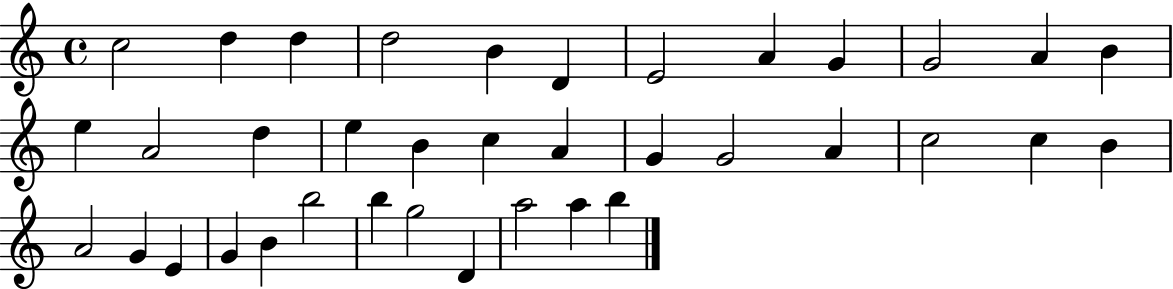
{
  \clef treble
  \time 4/4
  \defaultTimeSignature
  \key c \major
  c''2 d''4 d''4 | d''2 b'4 d'4 | e'2 a'4 g'4 | g'2 a'4 b'4 | \break e''4 a'2 d''4 | e''4 b'4 c''4 a'4 | g'4 g'2 a'4 | c''2 c''4 b'4 | \break a'2 g'4 e'4 | g'4 b'4 b''2 | b''4 g''2 d'4 | a''2 a''4 b''4 | \break \bar "|."
}